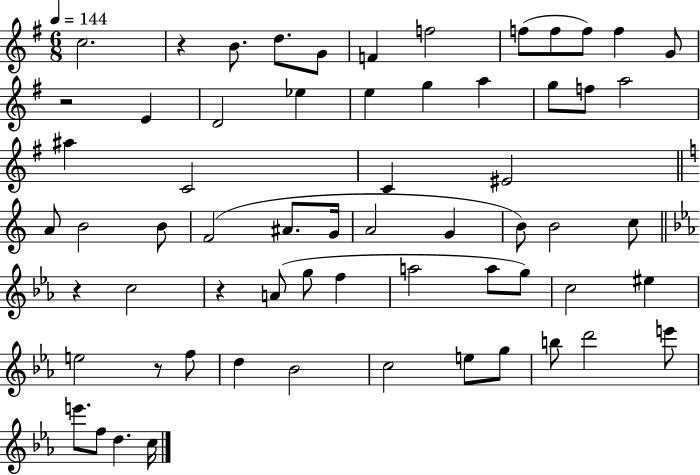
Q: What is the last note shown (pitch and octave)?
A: C5